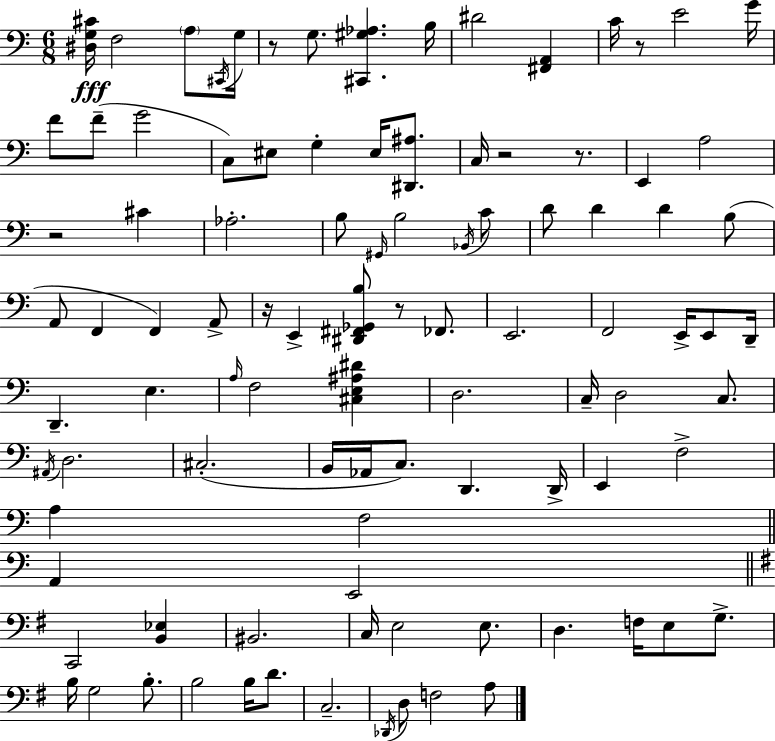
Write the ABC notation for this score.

X:1
T:
M:6/8
L:1/8
K:C clef=bass
!fff![^D,G,^C]/2 F,4 A, {/^C,,/2} G,/2 | z G,3/2 [^C,,^G,_A,]3 B,/2 | ^D4 [^F,,A,,]2 | C/2 z E4 G/2 |
F (!tenuto!F G4 | C,) ^E, .G,2 ^E,/2 [^D,,^A,]3/2 | C,/2 z4 z3/2 | E,,2 A,4 |
z4 ^C2 | ._A,6 | B, {^G,,/2} B,4 {/_B,,/2} C | D D2 D2 (B, |
A,, F,,2 F,,2) !accent!A,, | z/2 !accent!E,,2 [^D,,^F,,_G,,B,] z _F,,3/2 | E,,6 | F,,4 !accent!E,,/2 E,, !tenuto!D,,/2 |
!tenuto!D,,3 E,3 | {A,/2} F,4 [^C,E,^A,^D]2 | D,6 | !tenuto!C,/2 D,4 C,3/2 |
{/^A,,/2} D,6 | (.^C,6 | B,,/2 _A,,/2 C,3/2) D,,3 !accent!D,,/2 | E,,2 !accent!F,4 |
A,2 F,4 ||
K:Am clef=bass
A,,2 E,,4 ||
K:G clef=bass
C,,4 [B,,_E,]2 | ^B,,6 | C,/2 E,4 E,3/2 | D,3 =F,/2 E, !accent!G,3/2 |
B,/2 G,4 .B,3/2 | B,4 B,/2 D3/2 | !tenuto!C,6 | {/_D,,/2} =D, =F,4 A, |]